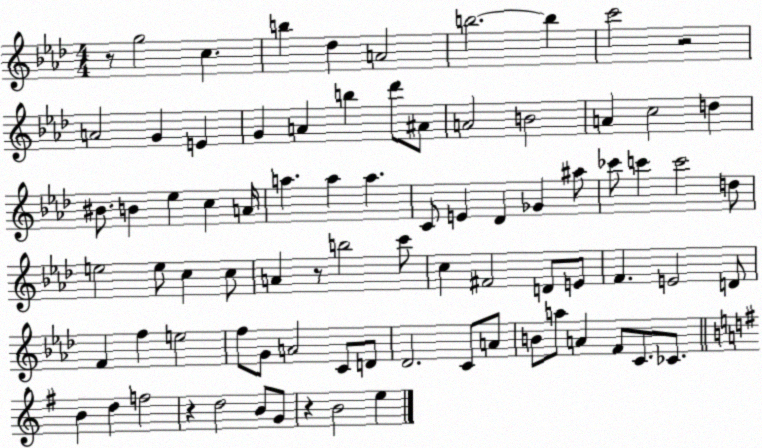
X:1
T:
M:4/4
L:1/8
K:Ab
z g4 c3 | =b2 d2 =A4 | =b6- =b2 | c'4 z4 |
=A4 G2 =E2 | G2 =A2 =b2 d' ^A | =A4 =B4 | =A2 c4 =d2 |
^B3/2 =B2 e2 c2 =A/2 | =a3 =a2 =a3 | C =E2 D2 _G2 ^a | _c' =c'2 =c'4 =d |
=e4 =e c2 c | =A2 z =b4 c' | c2 ^F4 =D =E | F3 =E4 =D |
F2 f2 =e4 | f G =A4 C =D | D6 C =A | =B =a =A2 F C3/2 _C3/2 ||
K:G
B2 d2 =f4 | z2 d4 B G | z2 B4 e2 |]